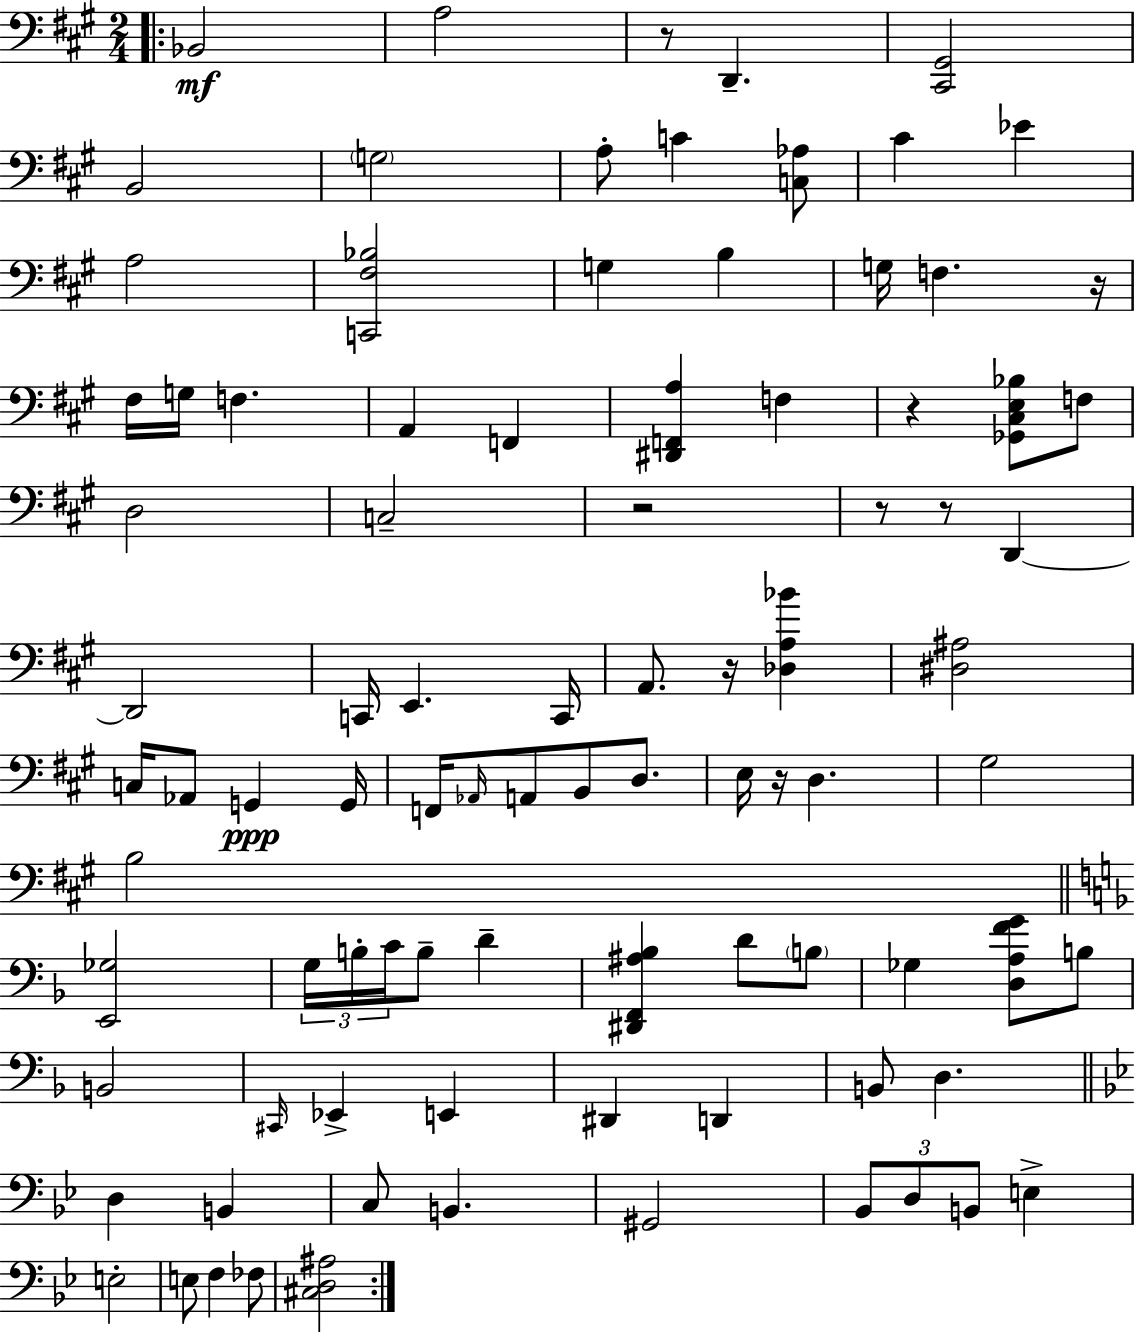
{
  \clef bass
  \numericTimeSignature
  \time 2/4
  \key a \major
  \repeat volta 2 { \bar ".|:" bes,2\mf | a2 | r8 d,4.-- | <cis, gis,>2 | \break b,2 | \parenthesize g2 | a8-. c'4 <c aes>8 | cis'4 ees'4 | \break a2 | <c, fis bes>2 | g4 b4 | g16 f4. r16 | \break fis16 g16 f4. | a,4 f,4 | <dis, f, a>4 f4 | r4 <ges, cis e bes>8 f8 | \break d2 | c2-- | r2 | r8 r8 d,4~ | \break d,2 | c,16 e,4. c,16 | a,8. r16 <des a bes'>4 | <dis ais>2 | \break c16 aes,8 g,4\ppp g,16 | f,16 \grace { aes,16 } a,8 b,8 d8. | e16 r16 d4. | gis2 | \break b2 | \bar "||" \break \key f \major <e, ges>2 | \tuplet 3/2 { g16 b16-. c'16 } b8-- d'4-- | <dis, f, ais bes>4 d'8 \parenthesize b8 | ges4 <d a f' g'>8 b8 | \break b,2 | \grace { cis,16 } ees,4-> e,4 | dis,4 d,4 | b,8 d4. | \break \bar "||" \break \key bes \major d4 b,4 | c8 b,4. | gis,2 | \tuplet 3/2 { bes,8 d8 b,8 } e4-> | \break e2-. | e8 f4 fes8 | <cis d ais>2 | }
}